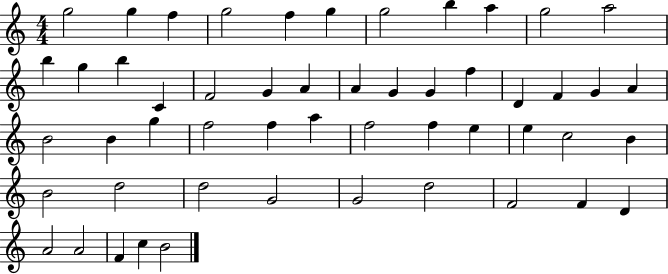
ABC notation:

X:1
T:
M:4/4
L:1/8
K:C
g4 g2 f2 | g4 f2 g2 | g4 b2 a2 | g4 a4 |
b2 g2 b2 C2 | F4 G2 A2 | A2 G2 G2 f2 | D2 F2 G2 A2 |
B4 B2 g2 | f4 f2 a2 | f4 f2 e2 | e2 c4 B2 |
B4 d4 | d4 G4 | G4 d4 | F4 F2 D2 |
A4 A4 | F2 c2 B4 |]